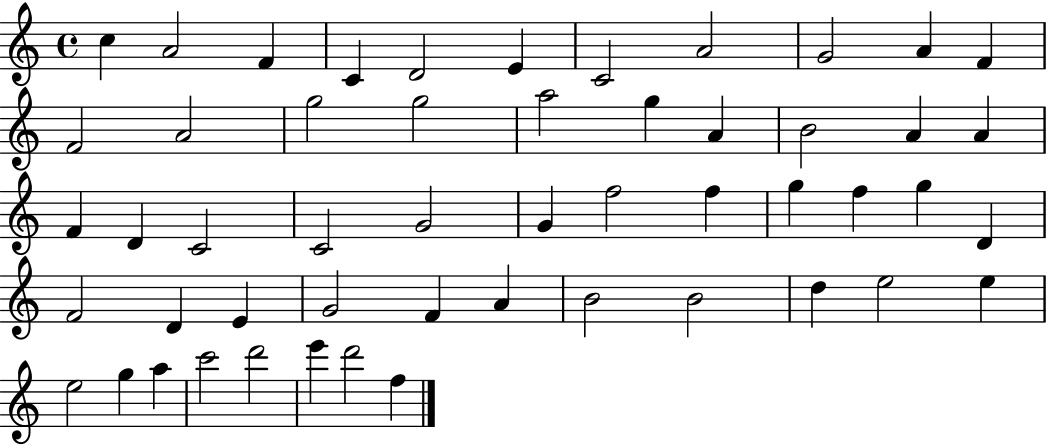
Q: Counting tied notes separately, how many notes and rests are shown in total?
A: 52